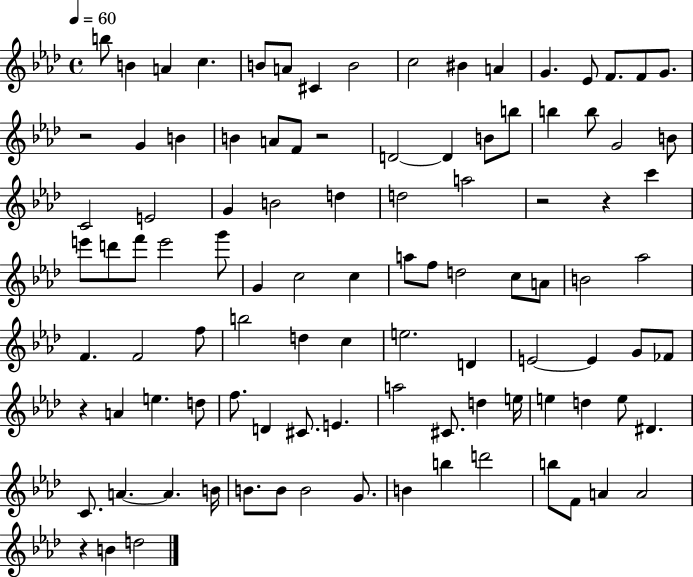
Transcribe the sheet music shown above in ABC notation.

X:1
T:
M:C
L:1/8
Q:1/4=60
K:Ab
=b =B2 =A2 c3 | =B =A ^C2 =B4 | c4 ^B2 =A2 | G3 E F3/2 F G3/2 |
z4 G2 =B2 | =B2 =A F z4 | =D4- =D2 =B =b | =b2 =b G4 =B |
C4 =E4 | G2 =B4 =d2 | =d4 =a4 | z4 z2 c'2 |
=e' =d' f' =e'4 g' | G2 c4 c2 | =a f =d4 c =A | =B4 a4 |
F3 F4 f | =b4 =d2 c2 | =e6 =D2 | =E4- =E2 G _F |
z2 =A2 =e3 =d | f3/2 =D2 ^C3/2 =E3 | =a4 ^C3/2 =d2 =e/2 | =e2 =d2 =e ^D3 |
C3/2 =A3- =A3 =B/2 | =B3/2 =B =B4 G3/2 | =B2 =b2 =d'4 | =b F =A2 =A4 |
z2 =B2 =d4 |]